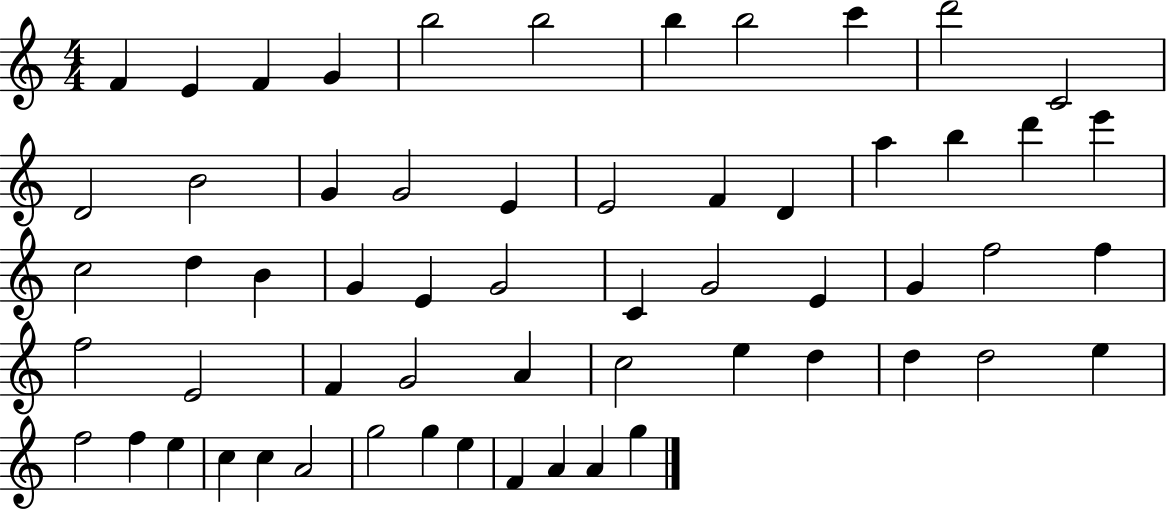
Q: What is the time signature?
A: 4/4